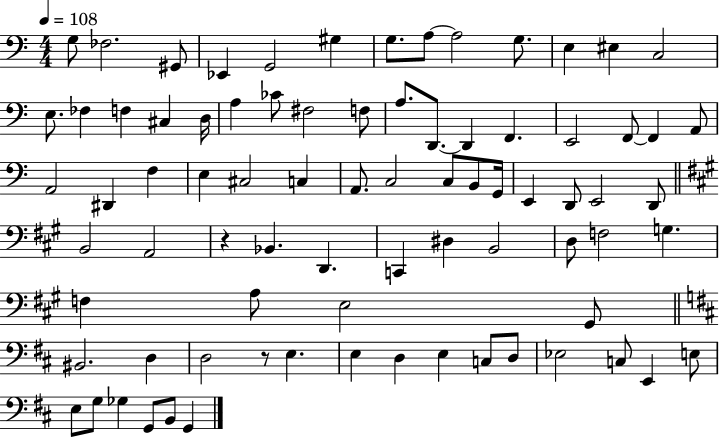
{
  \clef bass
  \numericTimeSignature
  \time 4/4
  \key c \major
  \tempo 4 = 108
  g8 fes2. gis,8 | ees,4 g,2 gis4 | g8. a8~ a2 g8. | e4 eis4 c2 | \break e8. fes4 f4 cis4 d16 | a4 ces'8 fis2 f8 | a8. d,8.~ d,4 f,4. | e,2 f,8~ f,4 a,8 | \break a,2 dis,4 f4 | e4 cis2 c4 | a,8. c2 c8 b,8 g,16 | e,4 d,8 e,2 d,8 | \break \bar "||" \break \key a \major b,2 a,2 | r4 bes,4. d,4. | c,4 dis4 b,2 | d8 f2 g4. | \break f4 a8 e2 gis,8 | \bar "||" \break \key d \major bis,2. d4 | d2 r8 e4. | e4 d4 e4 c8 d8 | ees2 c8 e,4 e8 | \break e8 g8 ges4 g,8 b,8 g,4 | \bar "|."
}